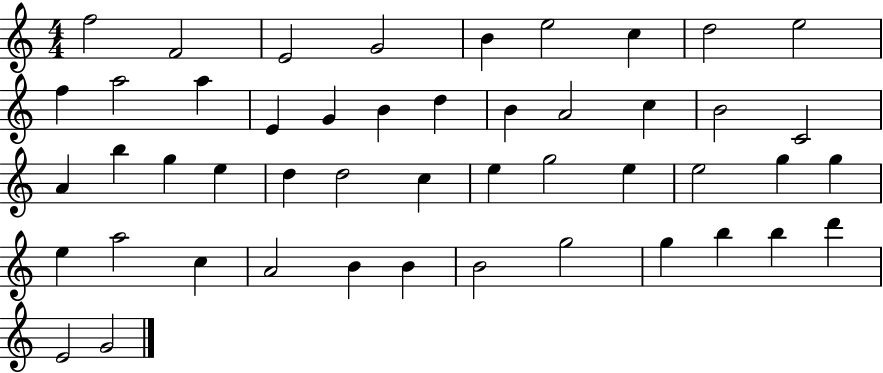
{
  \clef treble
  \numericTimeSignature
  \time 4/4
  \key c \major
  f''2 f'2 | e'2 g'2 | b'4 e''2 c''4 | d''2 e''2 | \break f''4 a''2 a''4 | e'4 g'4 b'4 d''4 | b'4 a'2 c''4 | b'2 c'2 | \break a'4 b''4 g''4 e''4 | d''4 d''2 c''4 | e''4 g''2 e''4 | e''2 g''4 g''4 | \break e''4 a''2 c''4 | a'2 b'4 b'4 | b'2 g''2 | g''4 b''4 b''4 d'''4 | \break e'2 g'2 | \bar "|."
}